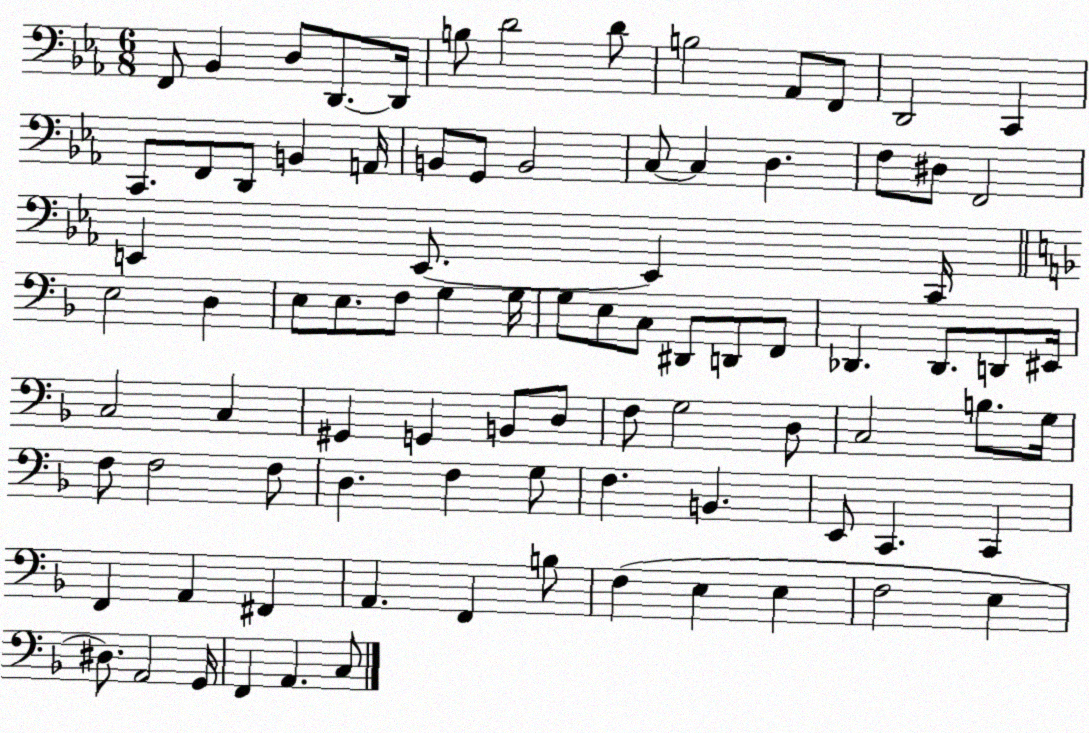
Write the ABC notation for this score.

X:1
T:
M:6/8
L:1/8
K:Eb clef=bass
F,, B,,2 D, D,,3/2- D,,/2 | =B, D4 D | =B,4 A,, F,, | D,,4 C,,2 |
C,,3/2 F,, D,, =B,,2 =A,,/2 | =B,, G,, =B,,4 | C,- C,2 D,3 | F, ^D, F,,4 |
=E,,2 =E,,3/2- =E,,2 C,,/2 ||
K:Dm clef=bass
E,4 D,2 | E, E,3/2 F, G,2 G,/2 | G, E, C, ^D,, =D,, F,, | _D,,3 _D,,3/2 =D,, ^E,,/2 |
C,4 C,2 | ^G,,2 =G,,2 =B,, D, | F, G,4 D, | C,4 =B,3/2 G,/2 |
F, F,4 F, | D,3 F,2 G, | F,3 =B,,3 | E,, C,,3 C,,2 |
F,,2 A,,2 ^F,,2 | A,,3 F,,2 =B, | (F,2 E,2 E,2 | F,4 E,2 |
^D,3/2) A,,4 G,,/2 | F,,2 A,,3 C, |]